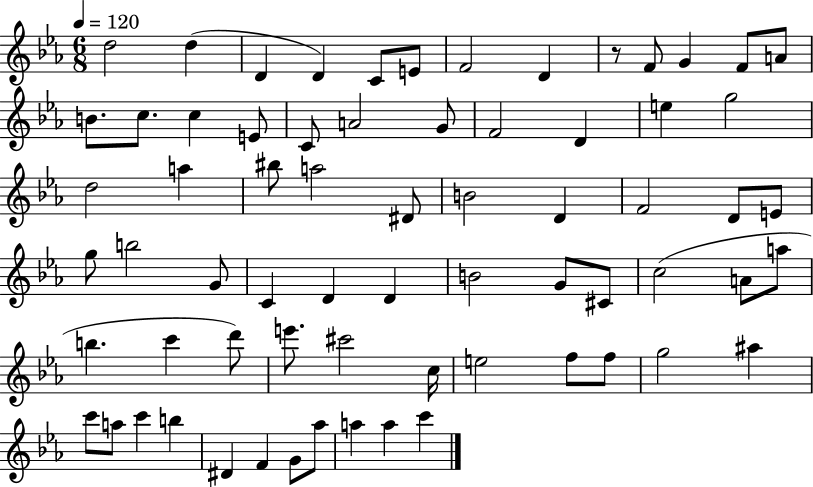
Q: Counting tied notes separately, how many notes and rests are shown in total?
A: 68